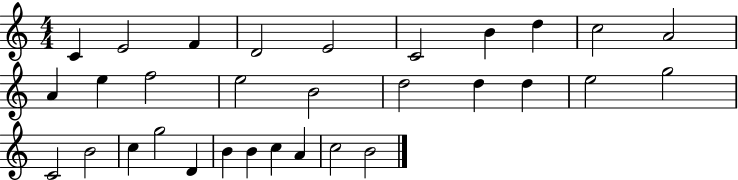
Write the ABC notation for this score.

X:1
T:
M:4/4
L:1/8
K:C
C2 E4 F2 | D4 E4 | C4 B2 d2 | c4 A4 |
A2 e2 f4 | e4 B4 | d4 d2 d2 | e4 g4 |
C4 B4 | c2 g4 D2 | B2 B2 c2 A2 | c4 B4 |]